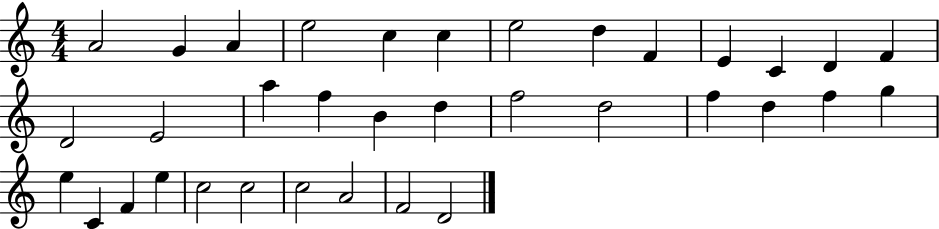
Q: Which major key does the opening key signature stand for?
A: C major